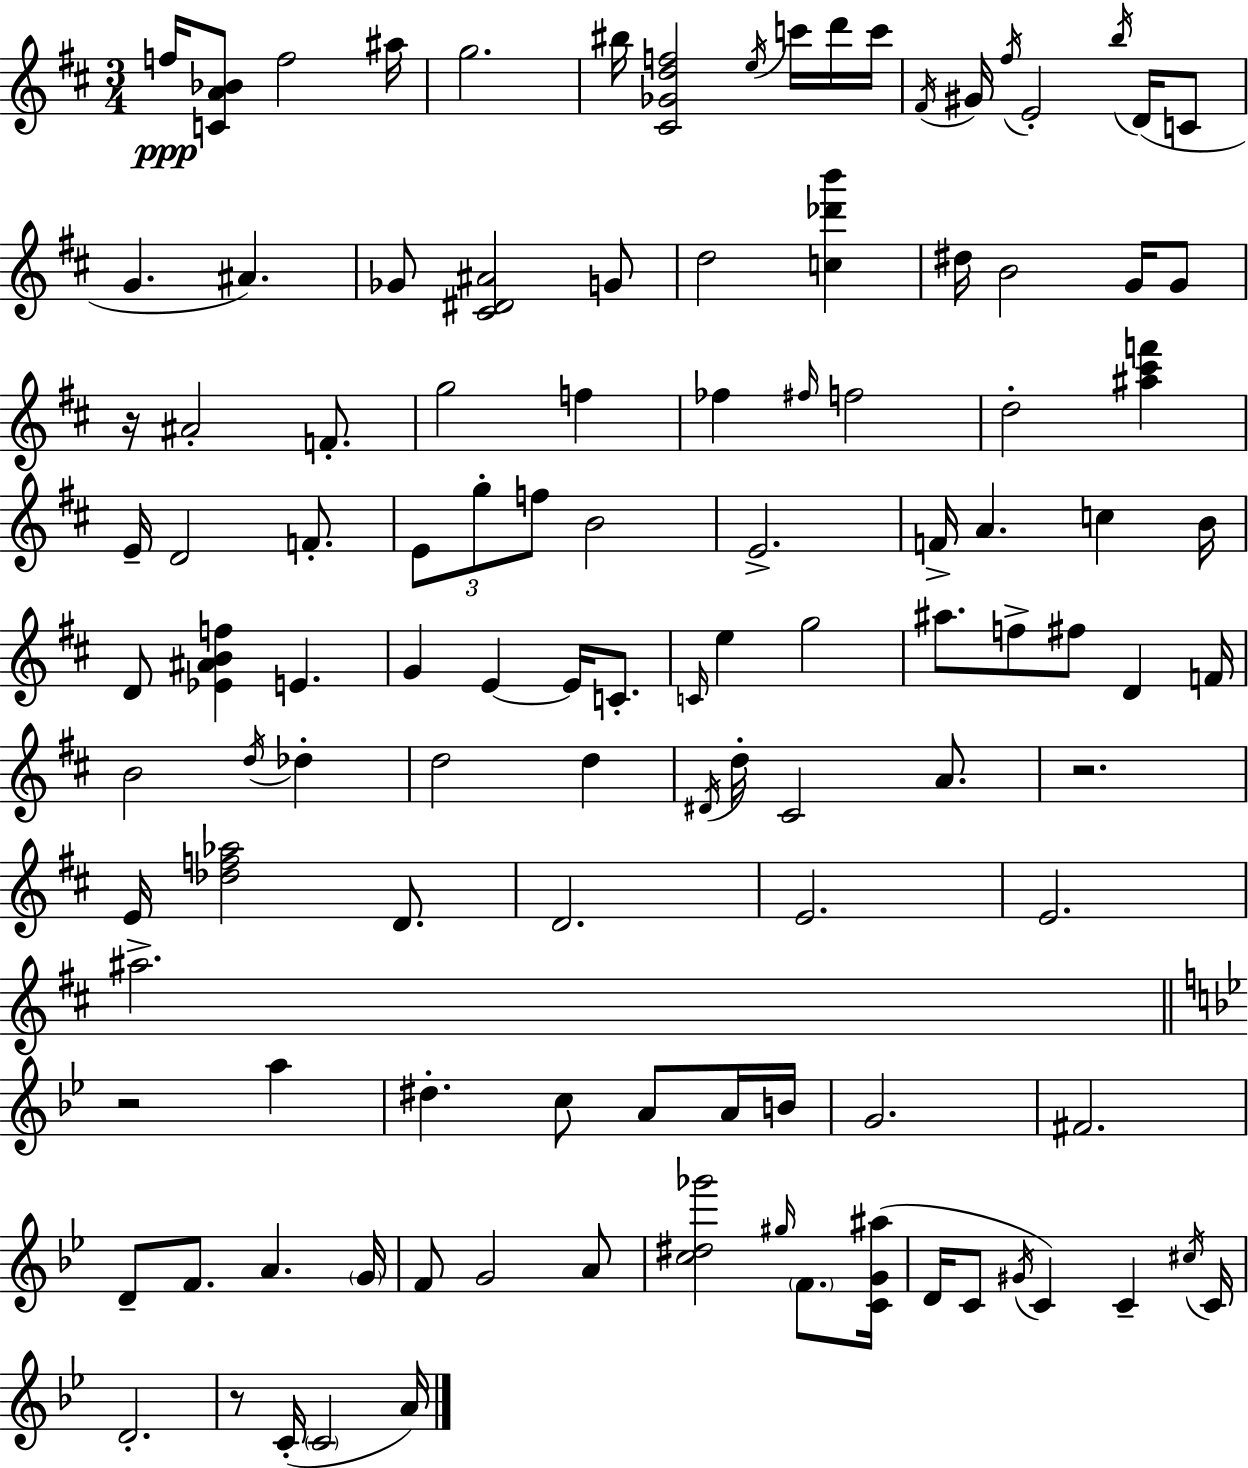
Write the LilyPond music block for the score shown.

{
  \clef treble
  \numericTimeSignature
  \time 3/4
  \key d \major
  f''16\ppp <c' a' bes'>8 f''2 ais''16 | g''2. | bis''16 <cis' ges' d'' f''>2 \acciaccatura { e''16 } c'''16 d'''16 c'''16 | \acciaccatura { fis'16 } gis'16 \acciaccatura { fis''16 } e'2-. \acciaccatura { b''16 } d'16( c'8 | \break g'4. ais'4.) | ges'8 <cis' dis' ais'>2 g'8 | d''2 <c'' des''' b'''>4 | dis''16 b'2 g'16 g'8 | \break r16 ais'2-. f'8.-. | g''2 f''4 | fes''4 \grace { fis''16 } f''2 | d''2-. <ais'' cis''' f'''>4 | \break e'16-- d'2 f'8.-. | \tuplet 3/2 { e'8 g''8-. f''8 } b'2 | e'2.-> | f'16-> a'4. c''4 b'16 | \break d'8 <ees' ais' b' f''>4 e'4. | g'4 e'4~ e'16 c'8.-. | \grace { c'16 } e''4 g''2 | ais''8. f''8-> fis''8 d'4 f'16 | \break b'2 \acciaccatura { d''16 } des''4-. | d''2 d''4 | \acciaccatura { dis'16 } d''16-. cis'2 a'8. | r2. | \break e'16 <des'' f'' aes''>2 d'8. | d'2. | e'2. | e'2. | \break ais''2.-> | \bar "||" \break \key g \minor r2 a''4 | dis''4.-. c''8 a'8 a'16 b'16 | g'2. | fis'2. | \break d'8-- f'8. a'4. \parenthesize g'16 | f'8 g'2 a'8 | <c'' dis'' ges'''>2 \grace { gis''16 } \parenthesize f'8. <c' g' ais''>16( | d'16 c'8 \acciaccatura { gis'16 }) c'4 c'4-- \acciaccatura { cis''16 } c'16 | \break d'2.-. | r8 c'16-.( \parenthesize c'2 a'16) | \bar "|."
}